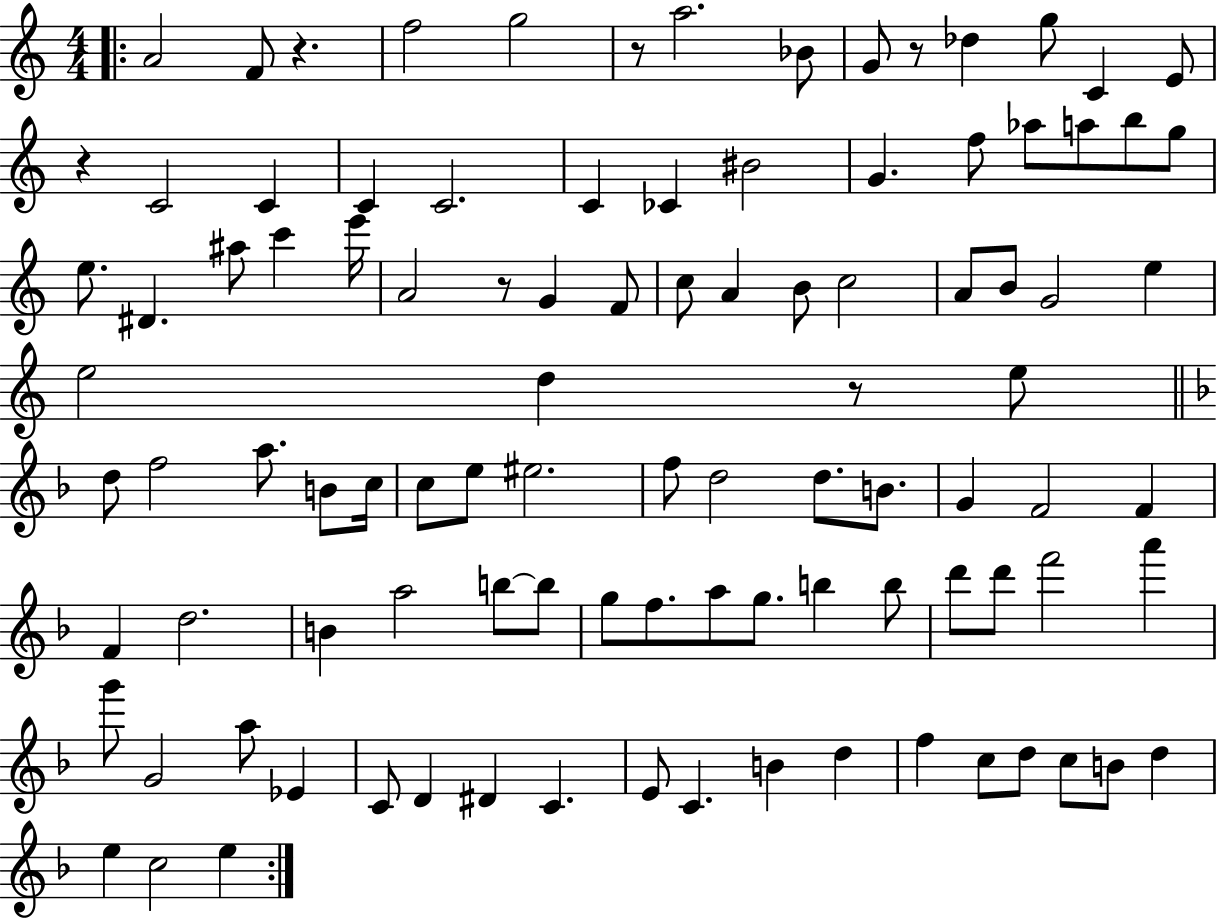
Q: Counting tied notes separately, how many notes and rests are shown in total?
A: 101